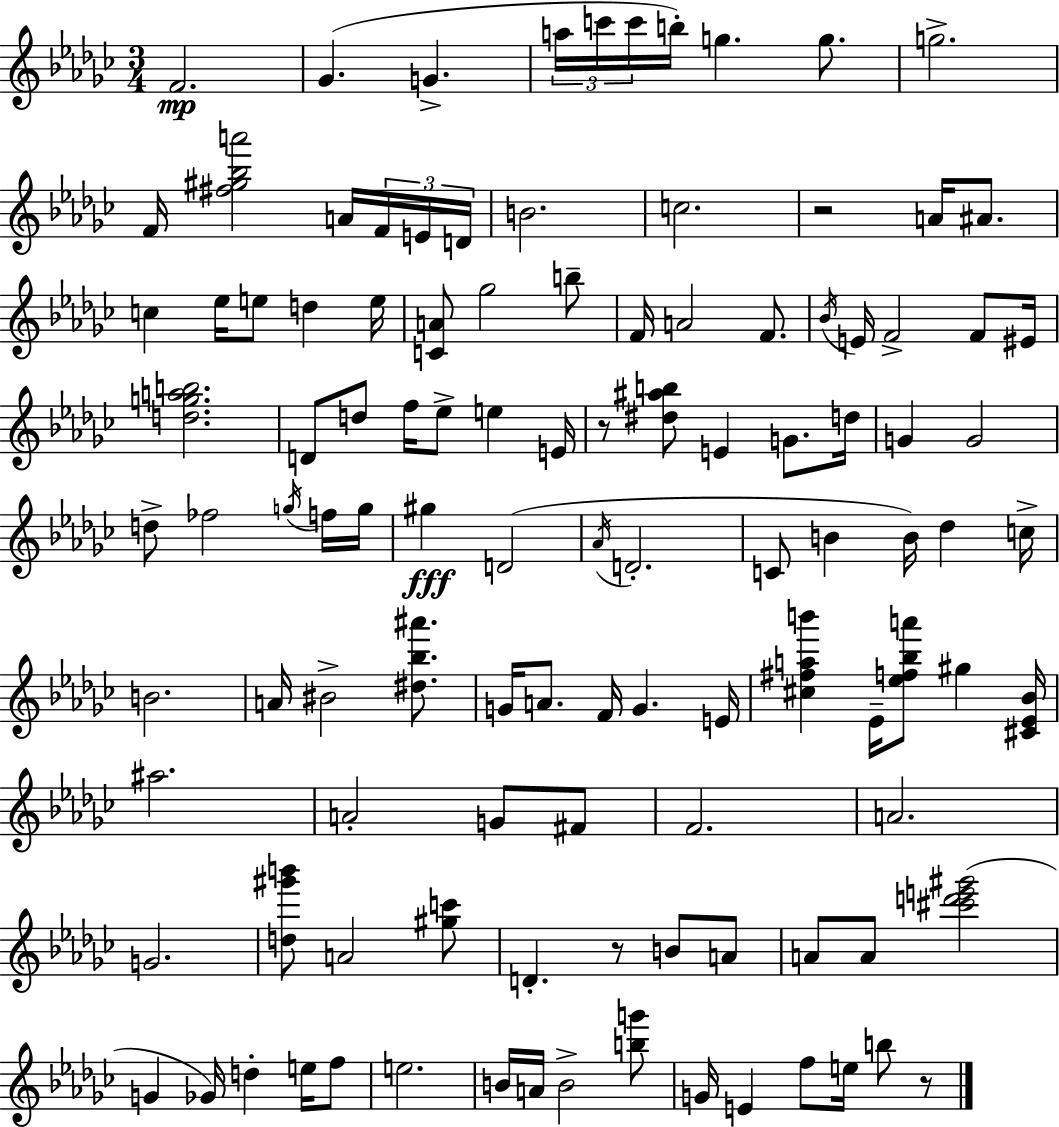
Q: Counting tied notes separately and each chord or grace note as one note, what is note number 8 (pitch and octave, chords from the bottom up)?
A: G5